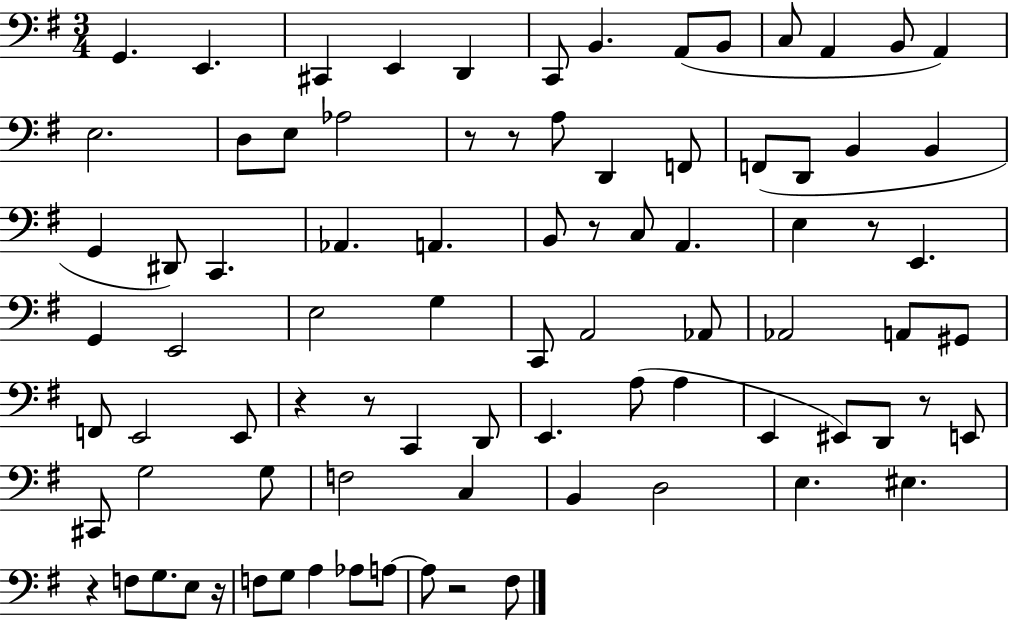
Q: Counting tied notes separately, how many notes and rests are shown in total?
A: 85